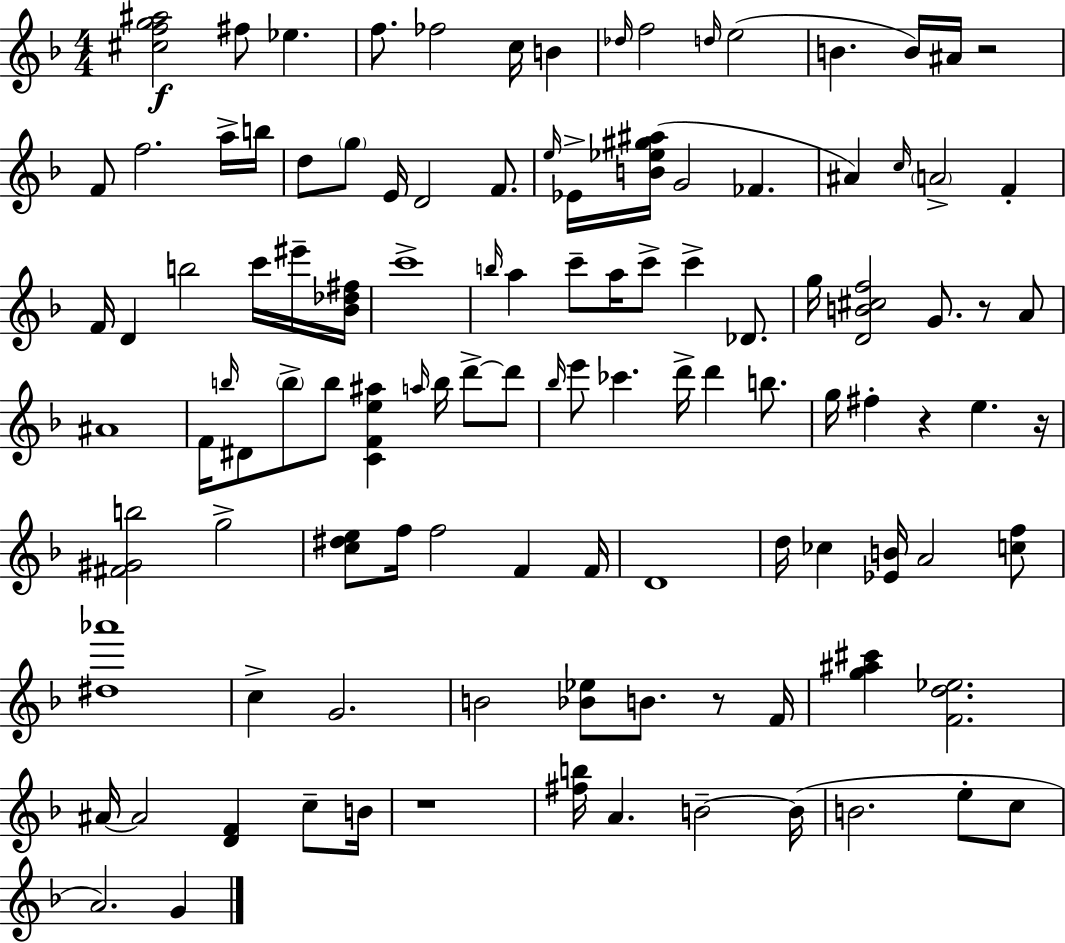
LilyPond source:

{
  \clef treble
  \numericTimeSignature
  \time 4/4
  \key f \major
  <cis'' f'' g'' ais''>2\f fis''8 ees''4. | f''8. fes''2 c''16 b'4 | \grace { des''16 } f''2 \grace { d''16 }( e''2 | b'4. b'16) ais'16 r2 | \break f'8 f''2. a''16-> b''16 | d''8 \parenthesize g''8 e'16 d'2 f'8. | \grace { e''16 } ees'16-> <b' ees'' gis'' ais''>16( g'2 fes'4. | ais'4) \grace { c''16 } \parenthesize a'2-> f'4-. | \break f'16 d'4 b''2 c'''16 eis'''16-- <bes' des'' fis''>16 | c'''1-> | \grace { b''16 } a''4 c'''8-- a''16 c'''8-> c'''4-> des'8. | g''16 <d' b' cis'' f''>2 g'8. r8 a'8 | \break ais'1 | f'16 \grace { b''16 } dis'8 \parenthesize b''8-> b''8 <c' f' e'' ais''>4 \grace { a''16 } b''16 d'''8->~ d'''8 | \grace { bes''16 } e'''8 ces'''4. d'''16-> d'''4 b''8. | g''16 fis''4-. r4 e''4. r16 | \break <fis' gis' b''>2 g''2-> | <c'' dis'' e''>8 f''16 f''2 f'4 f'16 | d'1 | d''16 ces''4 <ees' b'>16 a'2 <c'' f''>8 | \break <dis'' aes'''>1 | c''4-> g'2. | b'2 <bes' ees''>8 b'8. r8 f'16 | <g'' ais'' cis'''>4 <f' d'' ees''>2. | \break ais'16~ ais'2 <d' f'>4 c''8-- b'16 | r1 | <fis'' b''>16 a'4. b'2--~ b'16( | b'2. e''8-. c''8 | \break a'2.) g'4 | \bar "|."
}